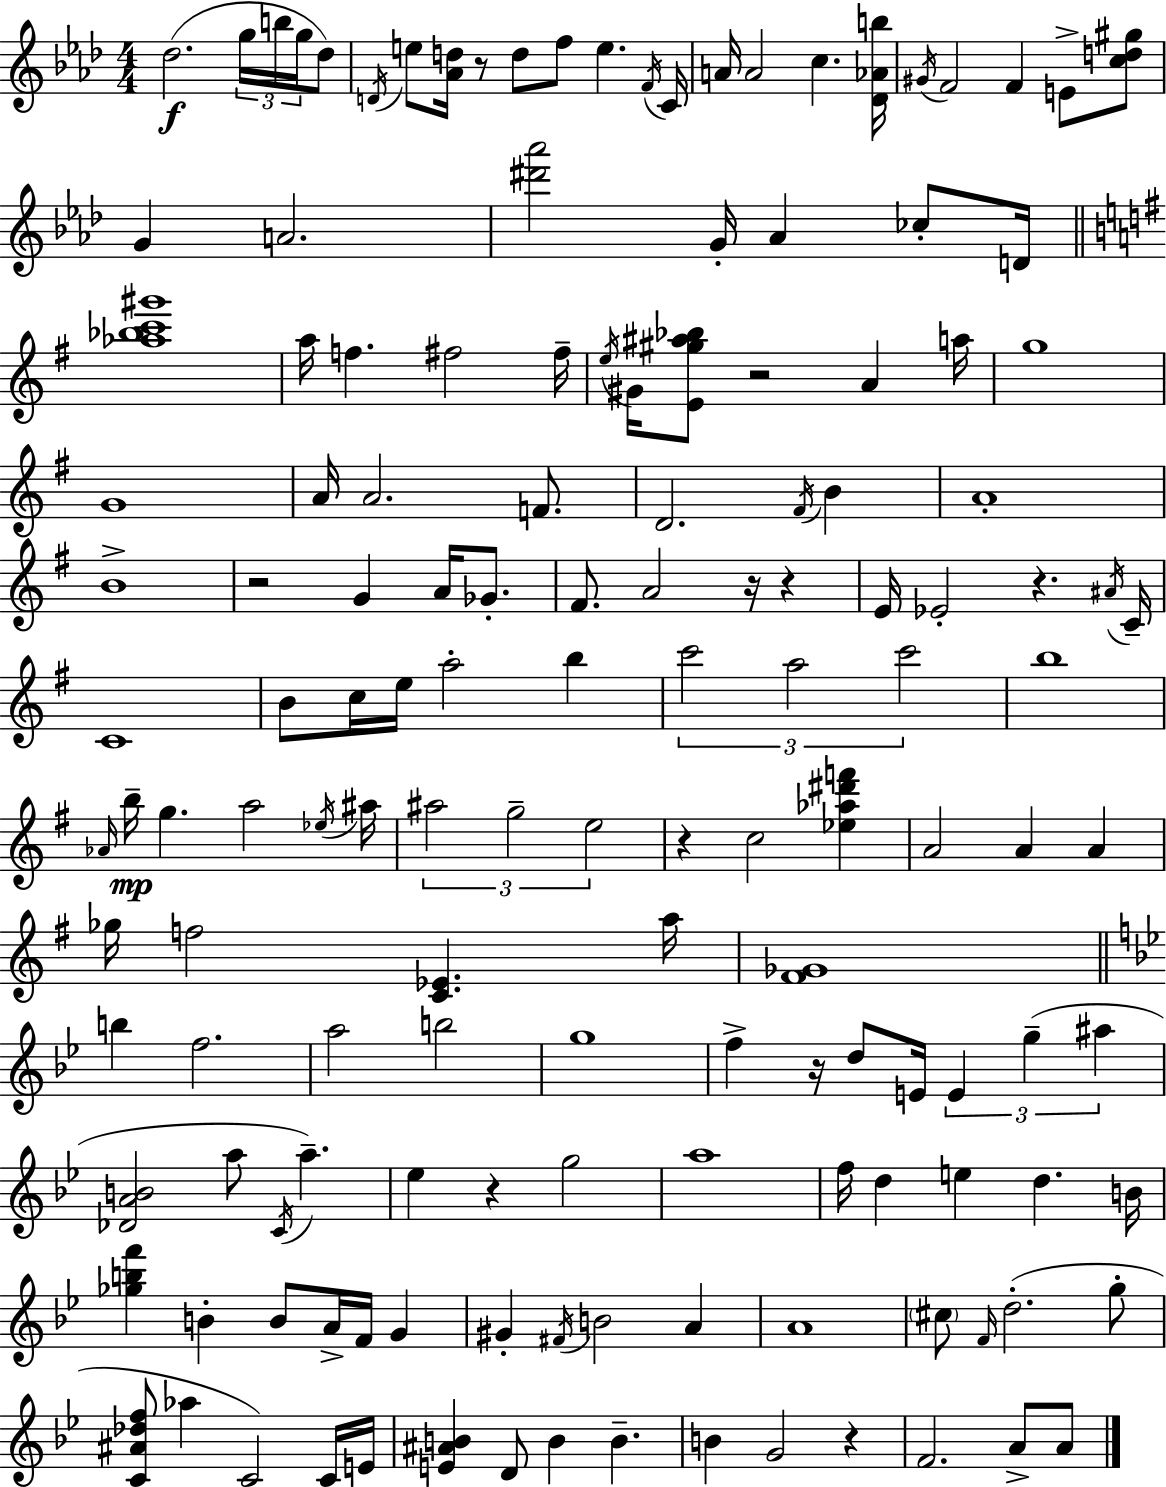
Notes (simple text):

Db5/h. 3(G5/s B5/s G5/s) Db5/e {D4/s} E5/e [Ab4,D5]/s R/e D5/e F5/e E5/q. {F4/s} C4/s A4/s A4/h C5/q. [Db4,Ab4,B5]/s {G#4/s} F4/h F4/q E4/e [C5,D5,G#5]/e G4/q A4/h. [D#6,Ab6]/h G4/s Ab4/q Cb5/e D4/s [Ab5,Bb5,C6,G#6]/w A5/s F5/q. F#5/h F#5/s {E5/s} G#4/s [E4,G#5,A#5,Bb5]/e R/h A4/q A5/s G5/w G4/w A4/s A4/h. F4/e. D4/h. {F#4/s} B4/q A4/w B4/w R/h G4/q A4/s Gb4/e. F#4/e. A4/h R/s R/q E4/s Eb4/h R/q. {A#4/s} C4/s C4/w B4/e C5/s E5/s A5/h B5/q 3(C6/h A5/h C6/h) B5/w {Ab4/s} B5/s G5/q. A5/h {Eb5/s} A#5/s 3(A#5/h G5/h E5/h) R/q C5/h [Eb5,Ab5,D#6,F6]/q A4/h A4/q A4/q Gb5/s F5/h [C4,Eb4]/q. A5/s [F#4,Gb4]/w B5/q F5/h. A5/h B5/h G5/w F5/q R/s D5/e E4/s 3(E4/q G5/q A#5/q) [Db4,A4,B4]/h A5/e {C4/s} A5/q. Eb5/q R/q G5/h A5/w F5/s D5/q E5/q D5/q. B4/s [Gb5,B5,F6]/q B4/q B4/e A4/s F4/s G4/q G#4/q {F#4/s} B4/h A4/q A4/w C#5/e {F4/s} D5/h. G5/e [C4,A#4,Db5,F5]/e Ab5/q C4/h C4/s E4/s [E4,A#4,B4]/q D4/e B4/q B4/q. B4/q G4/h R/q F4/h. A4/e A4/e